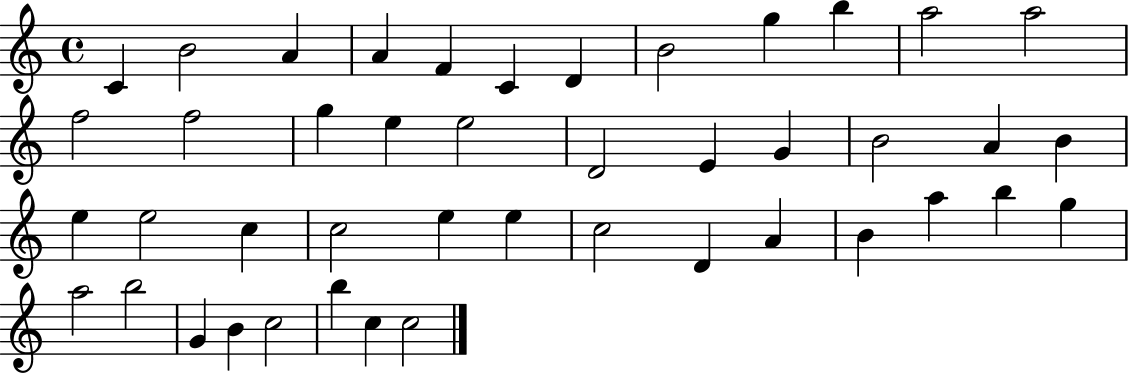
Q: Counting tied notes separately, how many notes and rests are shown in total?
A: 44